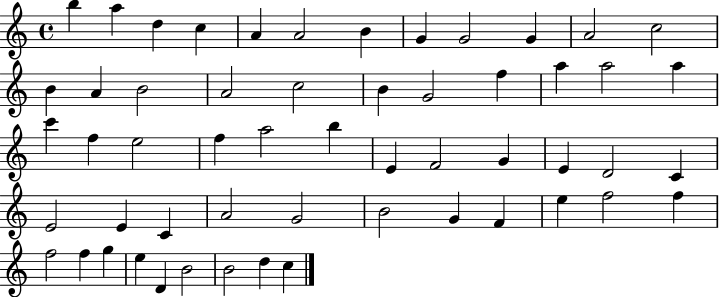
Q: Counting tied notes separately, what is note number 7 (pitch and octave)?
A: B4